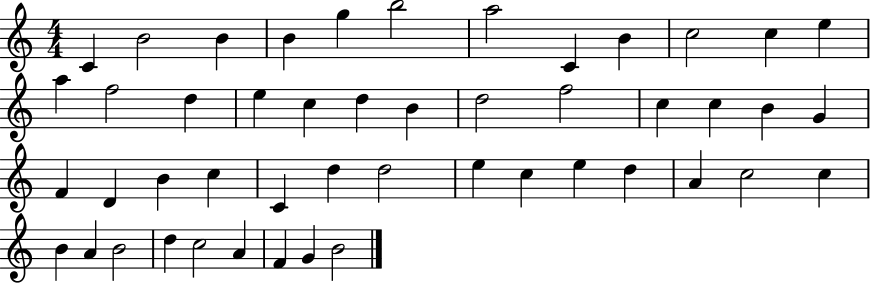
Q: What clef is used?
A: treble